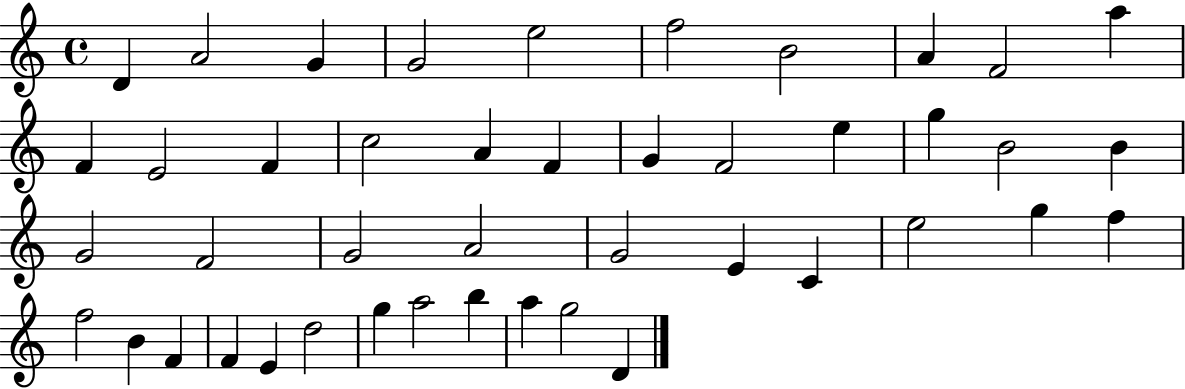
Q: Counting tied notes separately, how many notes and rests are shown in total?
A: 44